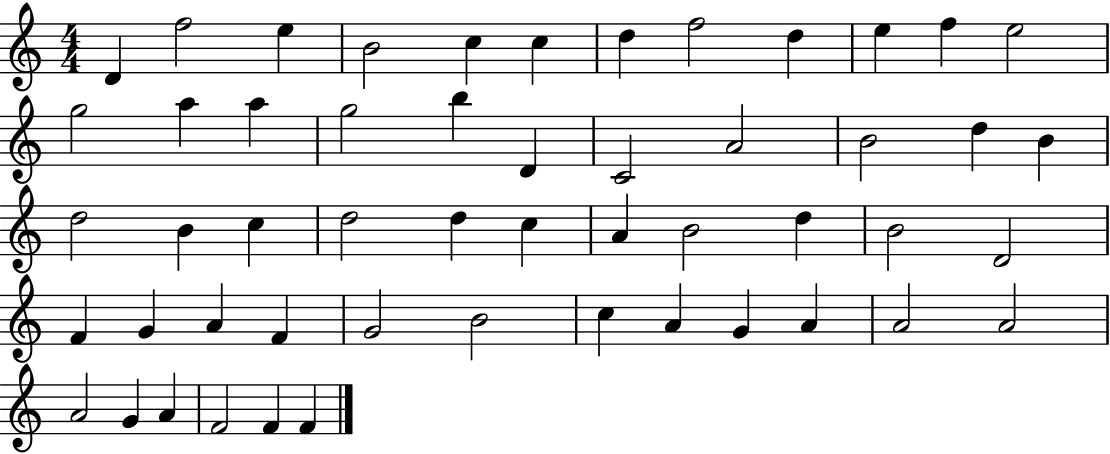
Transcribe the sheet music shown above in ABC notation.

X:1
T:
M:4/4
L:1/8
K:C
D2 f4 e2 | B4 c2 c2 | d2 f4 d2 | e2 f2 e4 |
g4 a2 a2 | g4 b2 D2 | C4 A4 | B4 d2 B2 |
d4 B2 c2 | d4 d2 c2 | A2 B4 d2 | B4 D4 |
F2 G2 A2 F2 | G4 B4 | c2 A2 G2 A2 | A4 A4 |
A4 G2 A2 | F4 F2 F2 |]